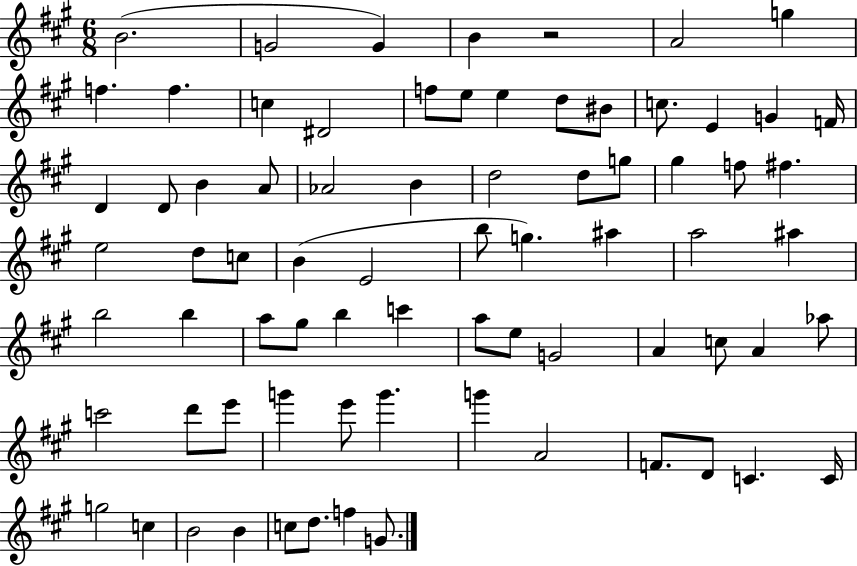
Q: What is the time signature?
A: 6/8